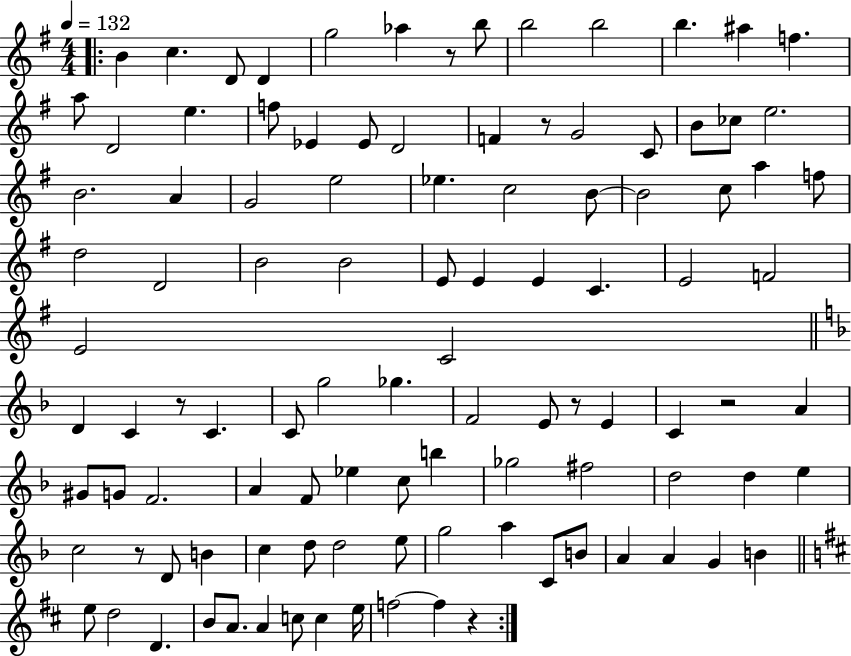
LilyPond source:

{
  \clef treble
  \numericTimeSignature
  \time 4/4
  \key g \major
  \tempo 4 = 132
  \repeat volta 2 { \bar ".|:" b'4 c''4. d'8 d'4 | g''2 aes''4 r8 b''8 | b''2 b''2 | b''4. ais''4 f''4. | \break a''8 d'2 e''4. | f''8 ees'4 ees'8 d'2 | f'4 r8 g'2 c'8 | b'8 ces''8 e''2. | \break b'2. a'4 | g'2 e''2 | ees''4. c''2 b'8~ | b'2 c''8 a''4 f''8 | \break d''2 d'2 | b'2 b'2 | e'8 e'4 e'4 c'4. | e'2 f'2 | \break e'2 c'2 | \bar "||" \break \key d \minor d'4 c'4 r8 c'4. | c'8 g''2 ges''4. | f'2 e'8 r8 e'4 | c'4 r2 a'4 | \break gis'8 g'8 f'2. | a'4 f'8 ees''4 c''8 b''4 | ges''2 fis''2 | d''2 d''4 e''4 | \break c''2 r8 d'8 b'4 | c''4 d''8 d''2 e''8 | g''2 a''4 c'8 b'8 | a'4 a'4 g'4 b'4 | \break \bar "||" \break \key d \major e''8 d''2 d'4. | b'8 a'8. a'4 c''8 c''4 e''16 | f''2~ f''4 r4 | }
}